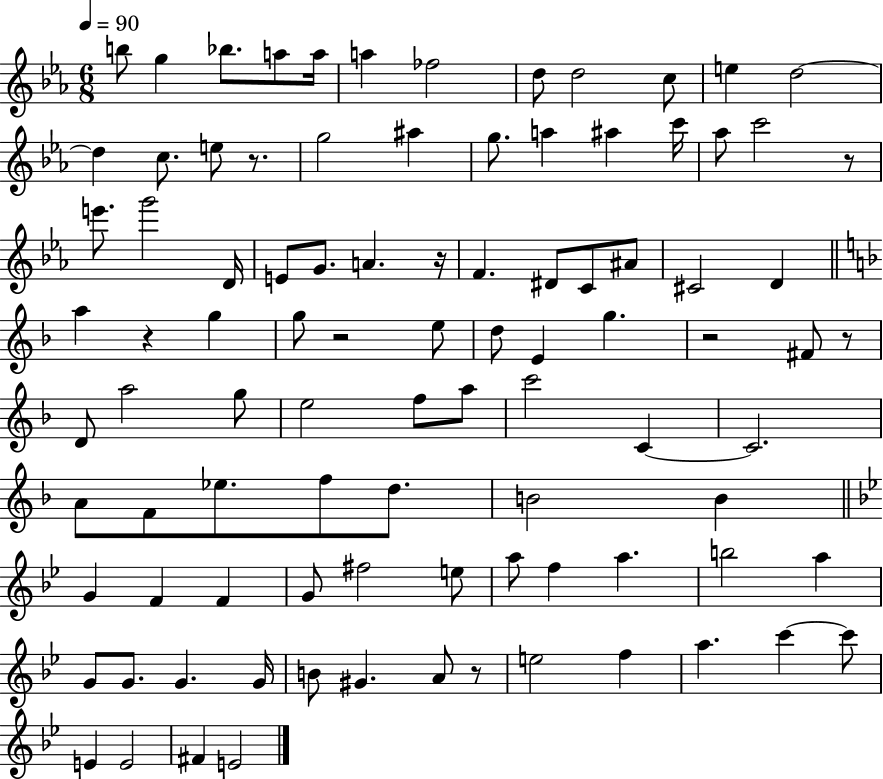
X:1
T:
M:6/8
L:1/8
Q:1/4=90
K:Eb
=b g2 _b3/2 =a =a/2 | =a2 _f4 | d d4 c | =e2 d4- |
d2 c3/2 =e z3/2 | g4 ^a2 | g3/2 =a2 ^a2 c'/2 | a c'4 z |
=e'3/2 g'4 D/2 | =E G3/2 =A3 z/2 | F3 ^D C ^A | ^C4 D2 ||
K:F
a2 z2 g2 | g z4 e | d E2 g3 | z4 ^F z |
D a4 g | e4 f a | c'4 C2- | C6 |
A F _e3/2 f d3/2 | =B4 =B2 ||
K:Gm
G2 F2 F2 | G ^f4 =e | a f2 a3 | =b4 a2 |
G G3/2 G3 G/2 | =B ^G3 A z | =e4 f2 | a3 c'2- c' |
=E2 =E4 | ^F2 =E4 |]